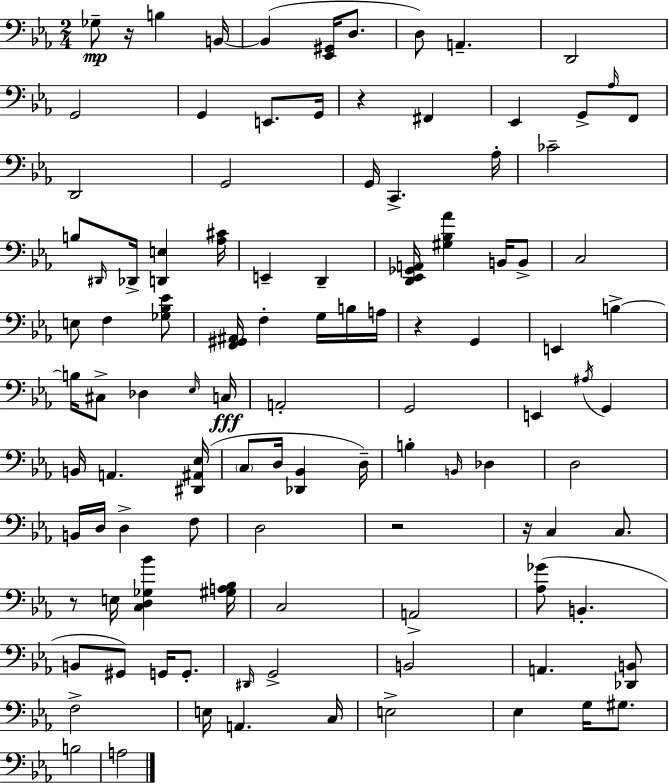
X:1
T:
M:2/4
L:1/8
K:Cm clef=bass
!mp!!tenuto!_G, z/2 =B,2 =B,,/2- | (=B,,2 [E,,^G,,]/2 D,3/2 | D,) !tenuto!=A,,3 | D,,4 |
G,,4 | G,,2 =E,,3/2 G,,/2 | z2 ^F,,2 | E,,2 !accent!G,, {A,/2} F,, |
D,,4 | G,,4 | G,,/2 !accent!C,,3 .A,/2 | !tenuto!_C4 |
=B, {^D,,/2} !accent!_D,,/2 [=D,,=E,]2 [A,^C]/2 | !tenuto!=E,,2 !tenuto!D,,2 | [D,,E,,_G,,=A,,]/2 [^G,B,_A]2 =B,,/2 !accent!=B,, | C,4 |
=E, F,2 [_G,B,_E] | [F,,^G,,^A,,]/2 .F,2 =G,/2 =B,/2 =A,/2 | z2 G,,2 | =E,,2 !accent!=B,2- |
=B,/2 !accent!^C, _D,2 {E,/2} !fff!=C,/2 | .=A,,4 | G,,4 | =E,,2 {/^A,/2} G,,2 |
=B,,/2 =A,,3 ([^D,,^A,,E,]/2 | C, D,/2 [_D,,B,,]2 !tenuto!=D,/2) | .=B,2 {=B,,/2} _D,2 | D,4 |
=B,,/2 D,/2 !accent!D,2 F, | D,4 | z4 | z/2 C,2 C,3/2 |
z =E,/2 [C,D,_G,B]2 [^G,=A,B,]/2 | C,4 | !accent!=A,,4 | ([A,_G] .=B,,3 |
=B,, ^G,,) =G,,/2 .=G,,3/2 | {^D,,/2} !accent!G,,4 | =B,,4 | =A,,3 [_D,,=B,,] |
!accent!F,4 | =E,/2 =A,,3 C,/2 | !accent!=E,4 | E,2 G,/2 ^G,3/2 |
=B,4 | =A,4 |]